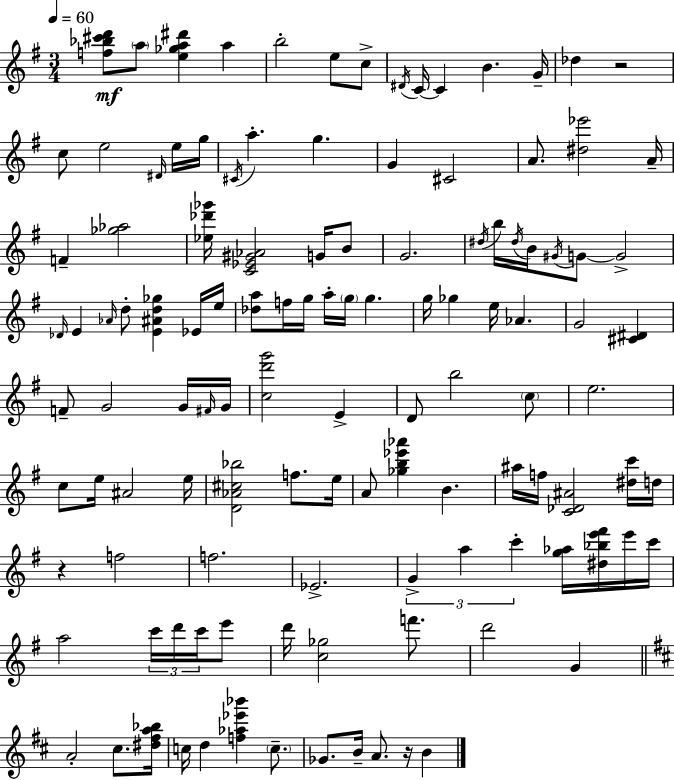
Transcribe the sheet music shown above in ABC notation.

X:1
T:
M:3/4
L:1/8
Q:1/4=60
K:Em
!mf![=f_b^c'd'] a [e_ga^d']2 a2 | .b4 e !accent!c | {/^D/2} C/2- C2 B3 !tenuto!G/2 | _d2 z4 |
c e4 {^D/2} e/2 g/2 | {/^C/2} .a3 g3 | G2 ^C4 | A3/2 [^d_e']4 !tenuto!A/2 |
!tenuto!=F2 [_g_a]4 | [_e_d'_g']/2 [C_E^G_A]4 =G/2 B | G6 | {/^d/2} b/2 {/^d/2} B/2 {/^G/2} =G- !accent!=G4 |
{_D/2} E2 {_A/2} .=d [E^A=d_g]2 _E/2 =e/2 | [_da] =f/2 g/2 .a/2 g/2 g3 | g/2 _g2 e/2 _A3 | G4 [^C^D]2 |
!tenuto!=F G4 G/2 {^F/2} G/2 | [cd'g']4 !accent!E2 | D b4 c | e6 |
c e/2 ^A4 e/2 | [D_A^c_b]4 =f3/2 e/2 | A [_gb_e'_a']2 B3 | ^a/2 =f/2 [C_D^A]4 [^dc']/2 =d/2 |
z2 =f4 | =f6 | !accent!_E6 | (3!accent!G2 a2 .c'2 [g_a]/2 [^d_be'f']/2 e'/2 c'/2 |
a4 (3c'/2 d'/2 c'/2 e' | d'/2 [c_g]4 =f'3/2 | d'4 G2 ||
K:D
.A4 c3/2 [^dfa_b]/2 | =c/2 d2 [=f_a_e'_b']2 !tenuto!=c3/2 | _G3/2 !tenuto!B/2 A3/2 z/2 B2 |]